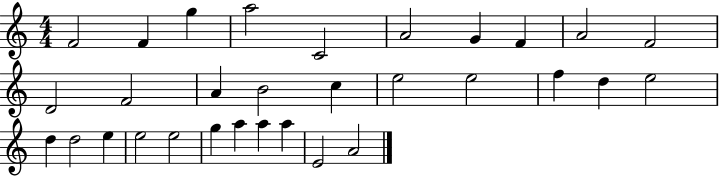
F4/h F4/q G5/q A5/h C4/h A4/h G4/q F4/q A4/h F4/h D4/h F4/h A4/q B4/h C5/q E5/h E5/h F5/q D5/q E5/h D5/q D5/h E5/q E5/h E5/h G5/q A5/q A5/q A5/q E4/h A4/h